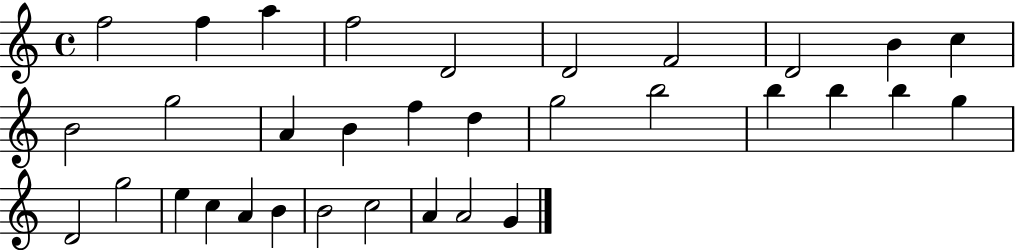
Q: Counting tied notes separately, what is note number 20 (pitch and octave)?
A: B5